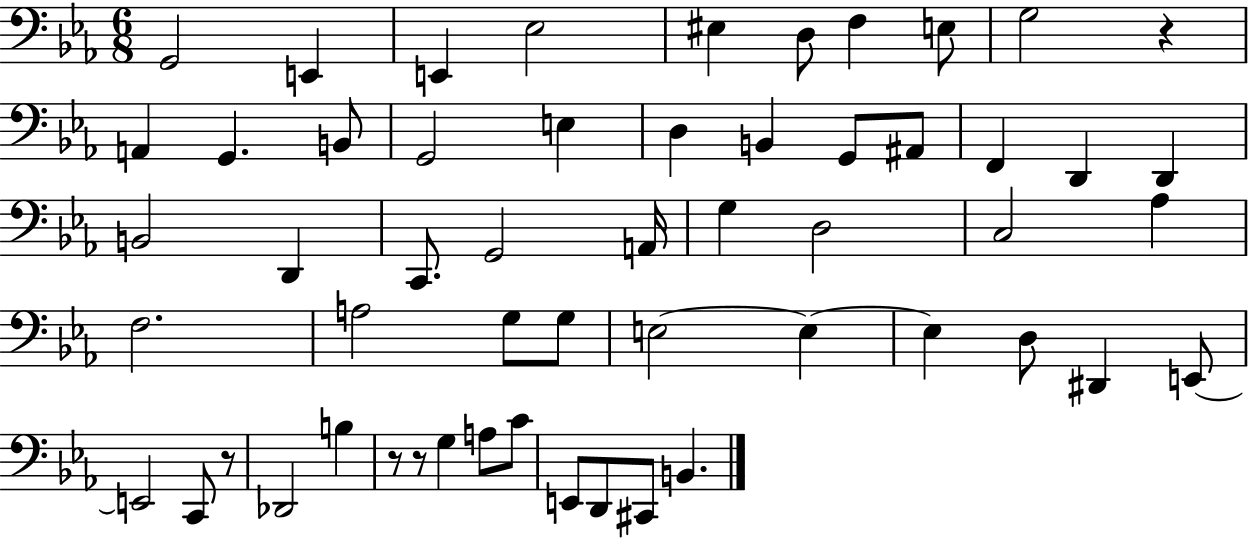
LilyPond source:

{
  \clef bass
  \numericTimeSignature
  \time 6/8
  \key ees \major
  g,2 e,4 | e,4 ees2 | eis4 d8 f4 e8 | g2 r4 | \break a,4 g,4. b,8 | g,2 e4 | d4 b,4 g,8 ais,8 | f,4 d,4 d,4 | \break b,2 d,4 | c,8. g,2 a,16 | g4 d2 | c2 aes4 | \break f2. | a2 g8 g8 | e2~ e4~ | e4 d8 dis,4 e,8~ | \break e,2 c,8 r8 | des,2 b4 | r8 r8 g4 a8 c'8 | e,8 d,8 cis,8 b,4. | \break \bar "|."
}